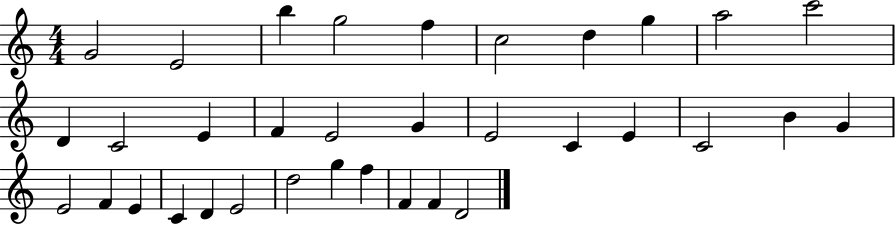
G4/h E4/h B5/q G5/h F5/q C5/h D5/q G5/q A5/h C6/h D4/q C4/h E4/q F4/q E4/h G4/q E4/h C4/q E4/q C4/h B4/q G4/q E4/h F4/q E4/q C4/q D4/q E4/h D5/h G5/q F5/q F4/q F4/q D4/h